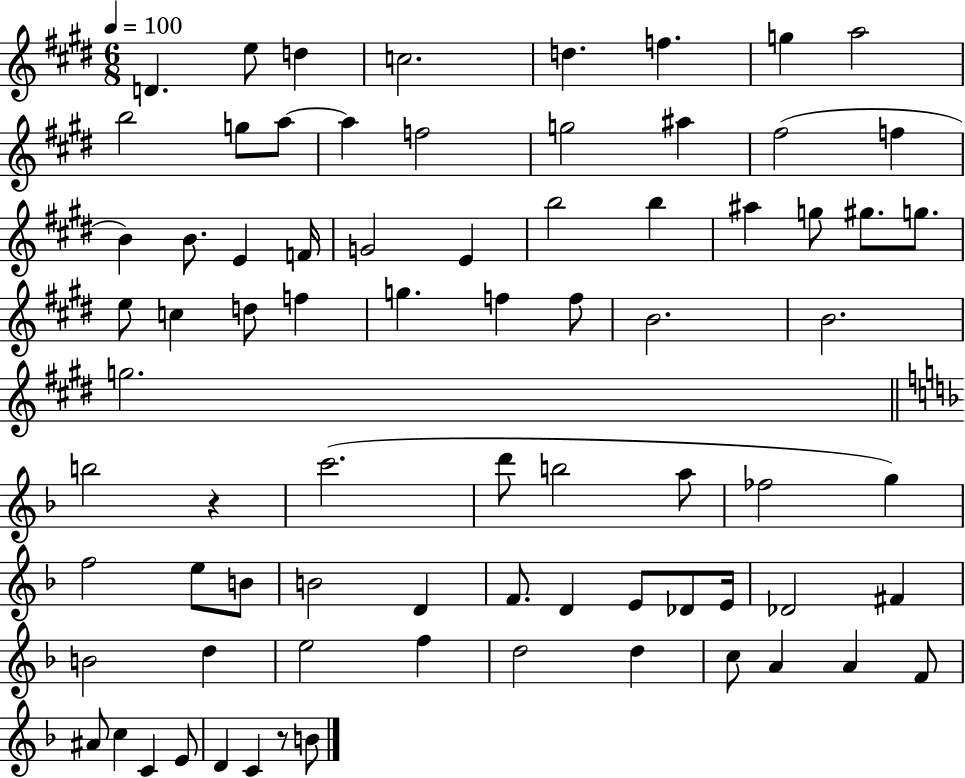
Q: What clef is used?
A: treble